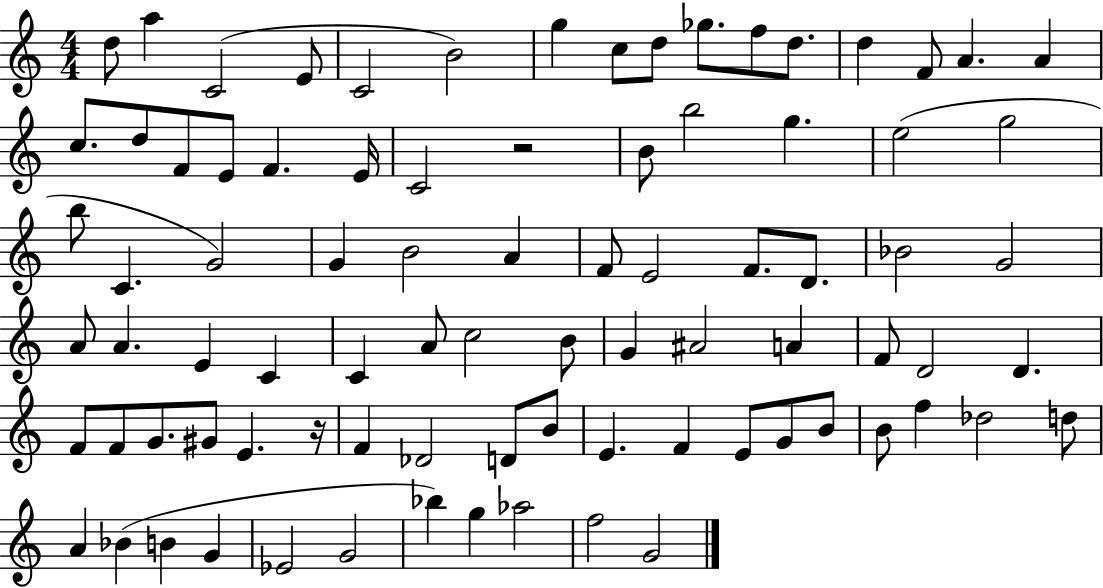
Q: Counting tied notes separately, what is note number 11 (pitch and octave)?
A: F5